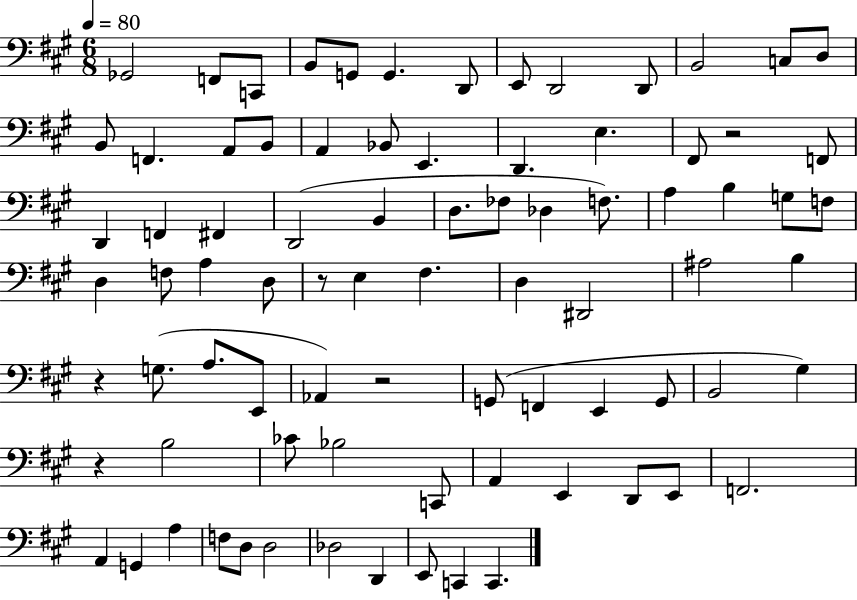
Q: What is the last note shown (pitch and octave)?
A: C2